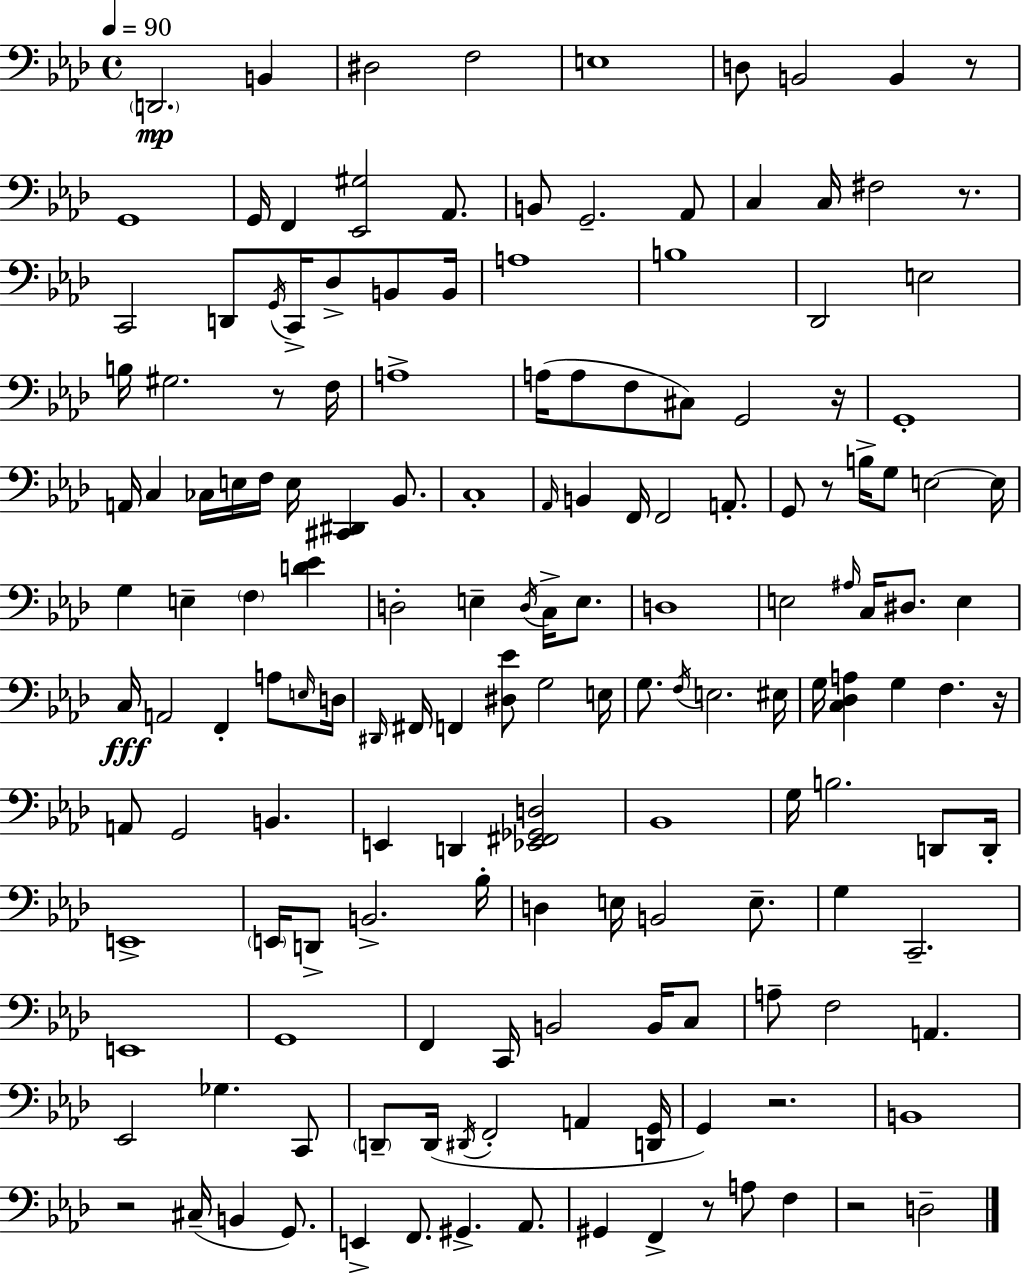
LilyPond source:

{
  \clef bass
  \time 4/4
  \defaultTimeSignature
  \key aes \major
  \tempo 4 = 90
  \parenthesize d,2.\mp b,4 | dis2 f2 | e1 | d8 b,2 b,4 r8 | \break g,1 | g,16 f,4 <ees, gis>2 aes,8. | b,8 g,2.-- aes,8 | c4 c16 fis2 r8. | \break c,2 d,8 \acciaccatura { g,16 } c,16-> des8-> b,8 b,16 | a1 | b1 | des,2 e2 | \break b16 gis2. r8 f16 | a1-> | a16( a8 f8 cis8) g,2 r16 | g,1-. | \break a,16 c4 ces16 e16 f16 e16 <cis, dis,>4 bes,8. | c1-. | \grace { aes,16 } b,4 f,16 f,2 a,8.-. | g,8 r8 b16-> g8 e2~ e16 | \break g4 e4-- \parenthesize f4 <d' ees'>4 | d2-. e4-- \acciaccatura { d16 } c16-> e8. | d1 | e2 \grace { ais16 } c16 dis8. e4 | \break c16\fff a,2 f,4-. a8 \grace { e16 } d16 | \grace { dis,16 } fis,16 f,4 <dis ees'>8 g2 e16 | g8. \acciaccatura { f16 } e2. eis16 | g16 <c des a>4 g4 f4. r16 | \break a,8 g,2 b,4. | e,4 d,4 <ees, fis, ges, d>2 | bes,1 | g16 b2. d,8 d,16-. | \break e,1-> | \parenthesize e,16 d,8-> b,2.-> bes16-. | d4 e16 b,2 e8.-- | g4 c,2.-- | \break e,1 | g,1 | f,4 c,16 b,2 b,16 c8 | a8-- f2 a,4. | \break ees,2 ges4. c,8 | \parenthesize d,8-- d,16( \acciaccatura { dis,16 } f,2-. a,4 <d, g,>16 | g,4) r2. | b,1 | \break r2 cis16--( b,4 g,8.) | e,4-> f,8. gis,4.-> aes,8. | gis,4 f,4-> r8 a8 f4 | r2 d2-- | \break \bar "|."
}